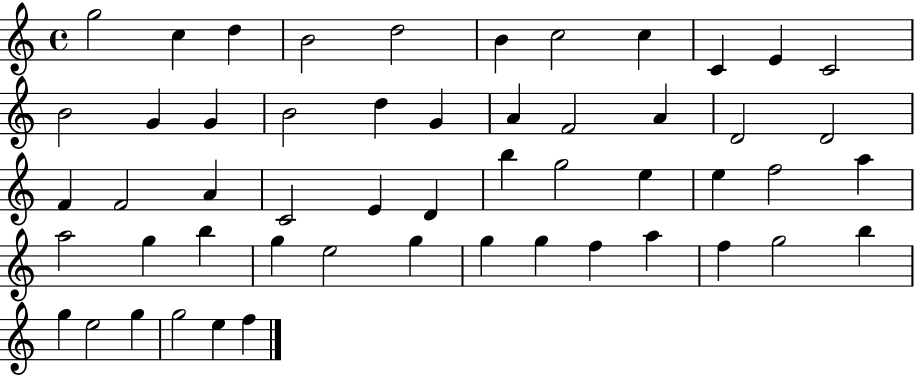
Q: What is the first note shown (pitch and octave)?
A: G5